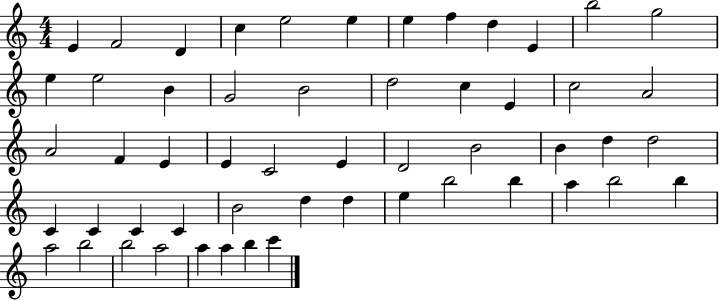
{
  \clef treble
  \numericTimeSignature
  \time 4/4
  \key c \major
  e'4 f'2 d'4 | c''4 e''2 e''4 | e''4 f''4 d''4 e'4 | b''2 g''2 | \break e''4 e''2 b'4 | g'2 b'2 | d''2 c''4 e'4 | c''2 a'2 | \break a'2 f'4 e'4 | e'4 c'2 e'4 | d'2 b'2 | b'4 d''4 d''2 | \break c'4 c'4 c'4 c'4 | b'2 d''4 d''4 | e''4 b''2 b''4 | a''4 b''2 b''4 | \break a''2 b''2 | b''2 a''2 | a''4 a''4 b''4 c'''4 | \bar "|."
}